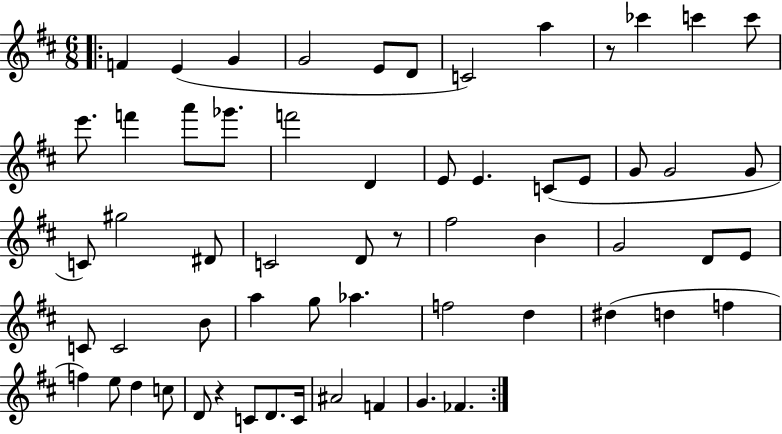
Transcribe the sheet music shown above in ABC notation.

X:1
T:
M:6/8
L:1/8
K:D
|: =F2 (E2 G2 | G4 E D | =C4) a2 | z _c'2 =c'2 =c' |
e'3/2 =f'2 a' _g'3/2 | =f'4 D2 | E E3 (=C E | G G4 G |
=C) ^g4 ^D | =C4 D z | f4 B2 | G4 D E |
=C =C4 B | a2 g _a3 | =f4 d2 | (^d2 =d2 =f2 |
=f2) e d2 =c | D z2 =C D3/2 =C/2 | ^A4 =F2 | G3 _F3 :|